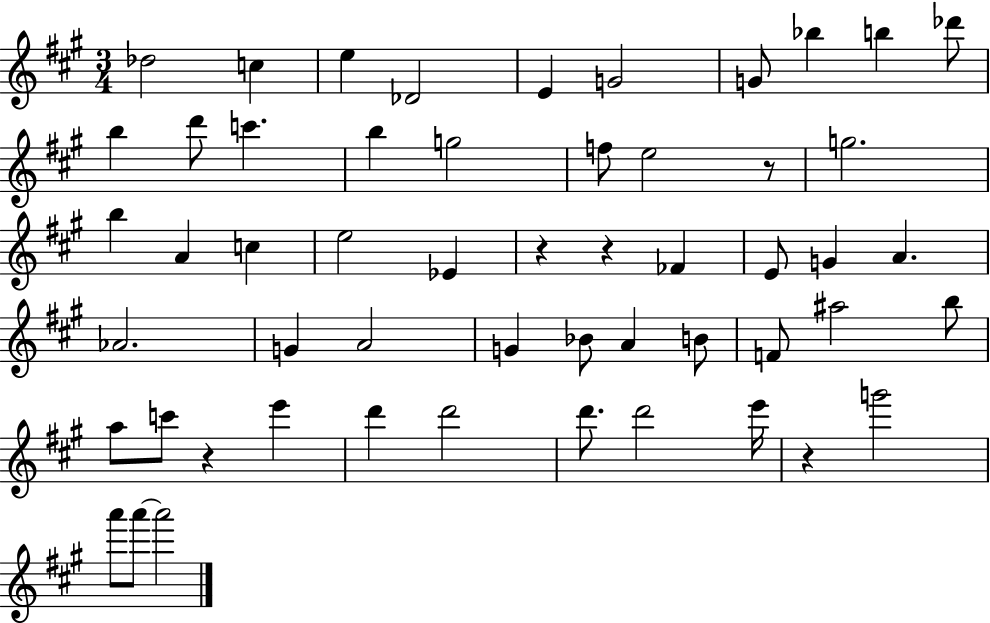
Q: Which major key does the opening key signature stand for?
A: A major